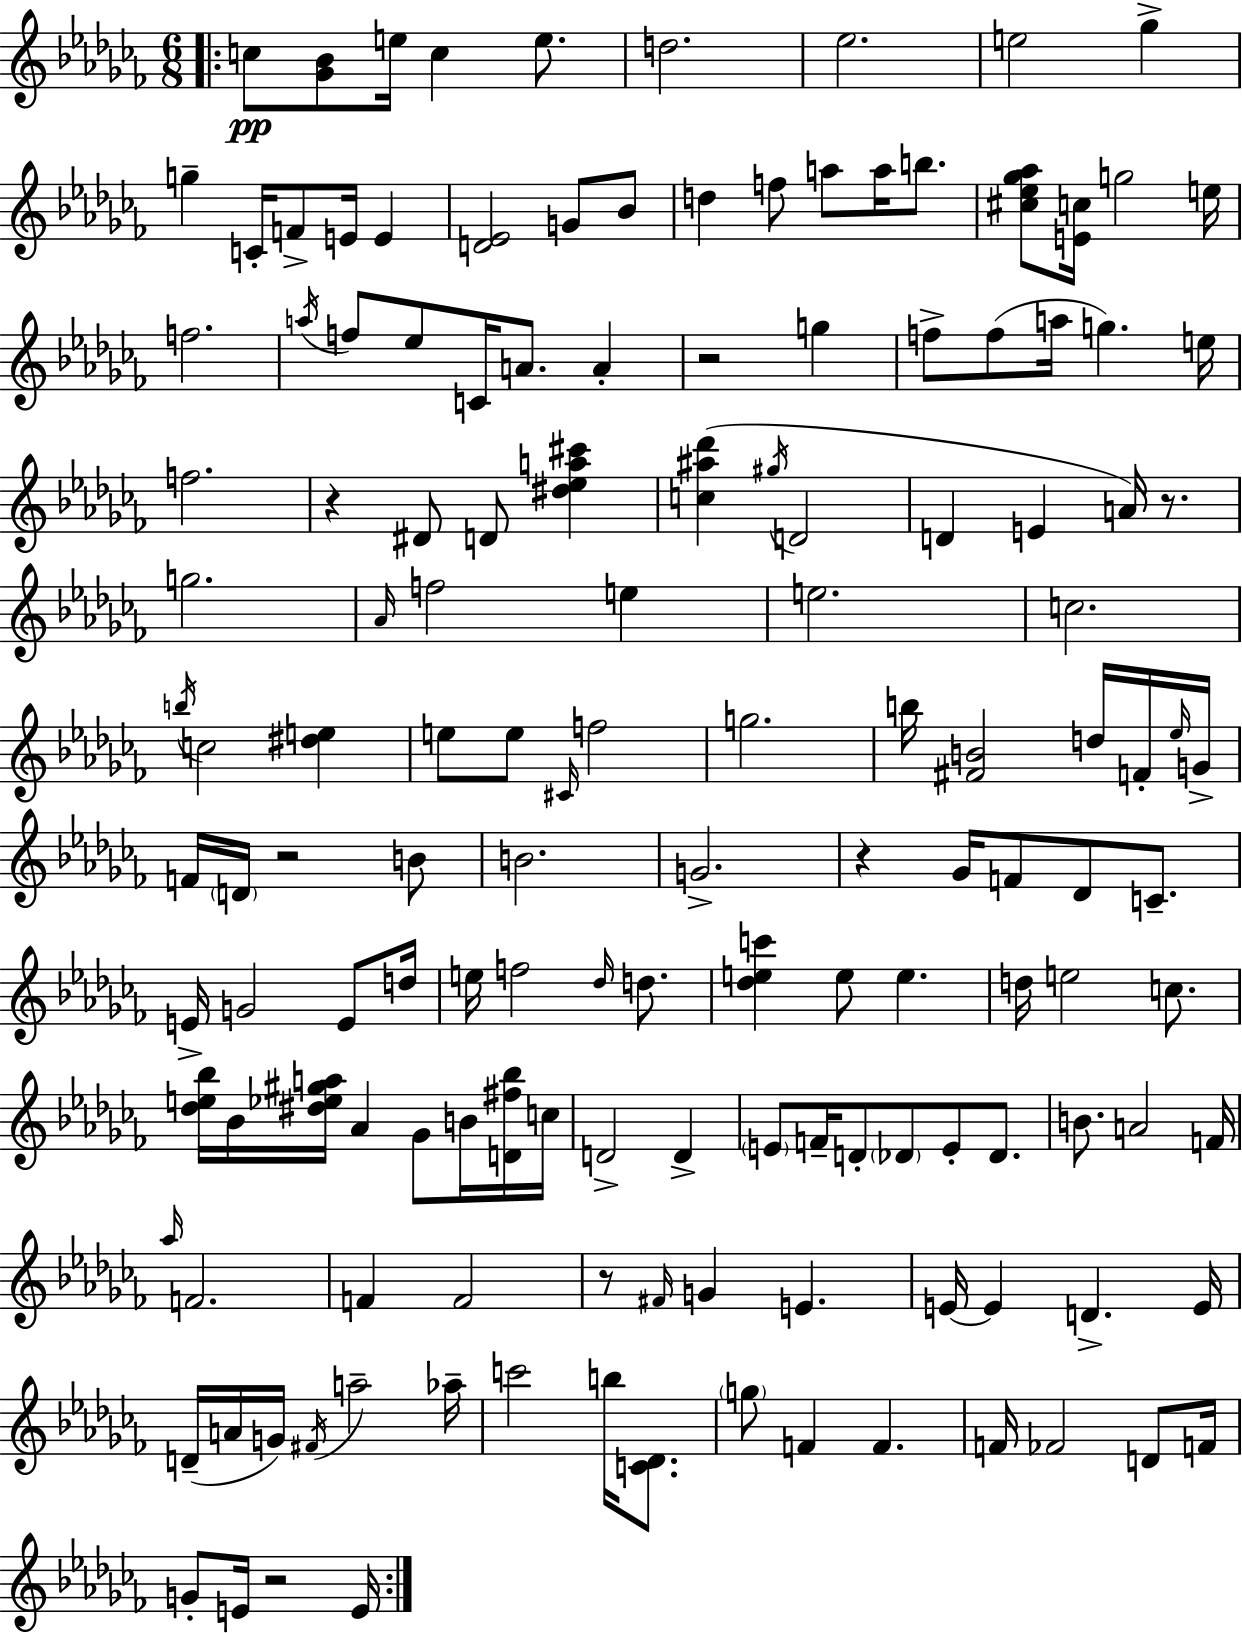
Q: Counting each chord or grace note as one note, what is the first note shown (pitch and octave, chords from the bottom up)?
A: C5